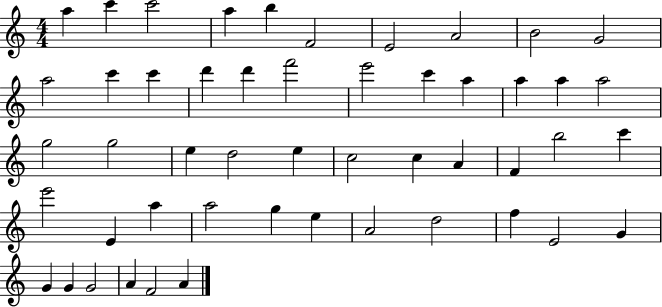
A5/q C6/q C6/h A5/q B5/q F4/h E4/h A4/h B4/h G4/h A5/h C6/q C6/q D6/q D6/q F6/h E6/h C6/q A5/q A5/q A5/q A5/h G5/h G5/h E5/q D5/h E5/q C5/h C5/q A4/q F4/q B5/h C6/q E6/h E4/q A5/q A5/h G5/q E5/q A4/h D5/h F5/q E4/h G4/q G4/q G4/q G4/h A4/q F4/h A4/q